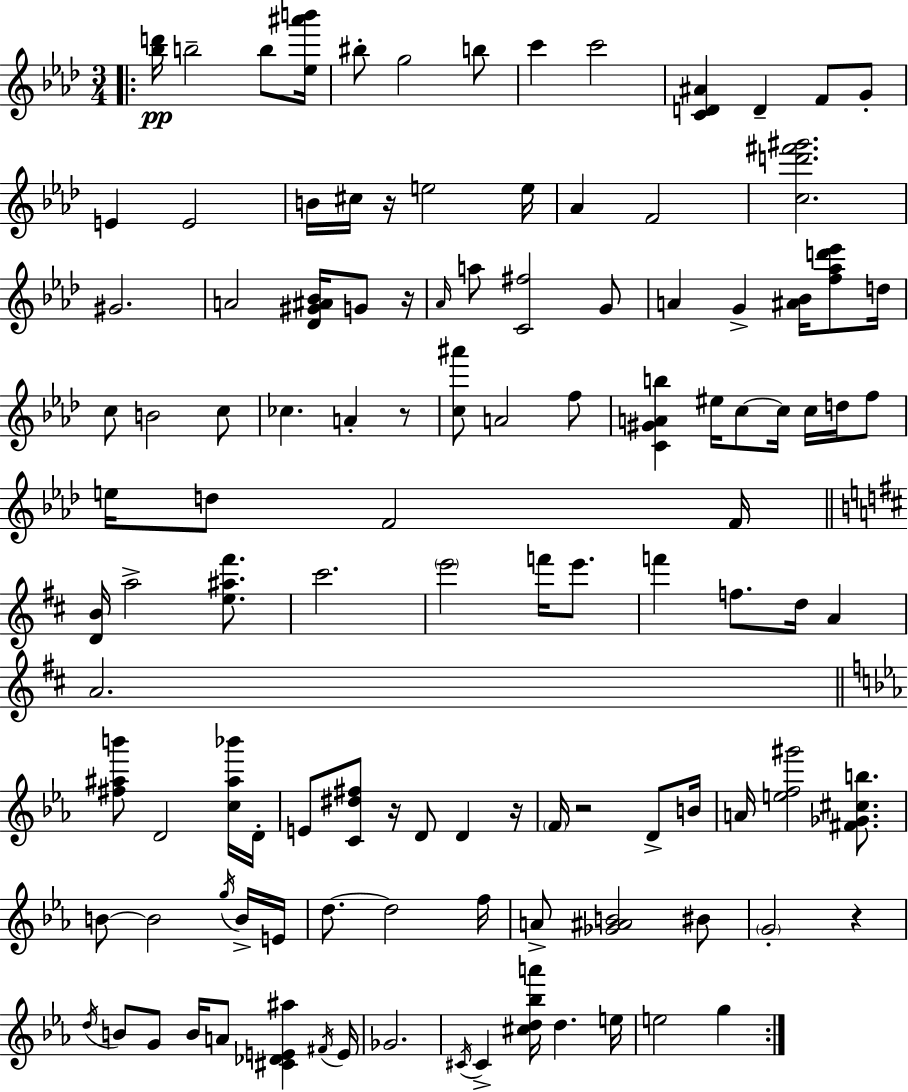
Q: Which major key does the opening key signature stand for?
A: Ab major